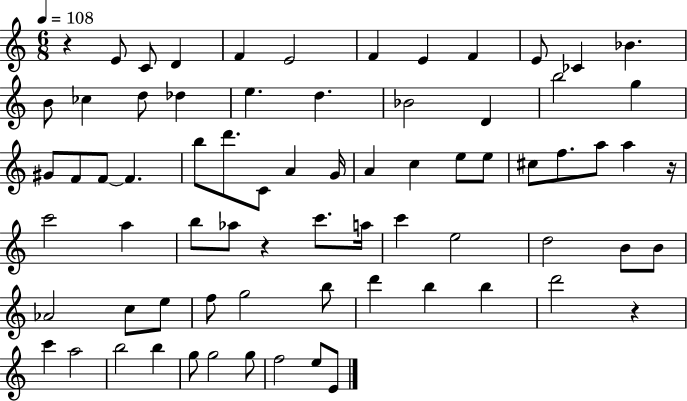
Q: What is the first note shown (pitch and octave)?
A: E4